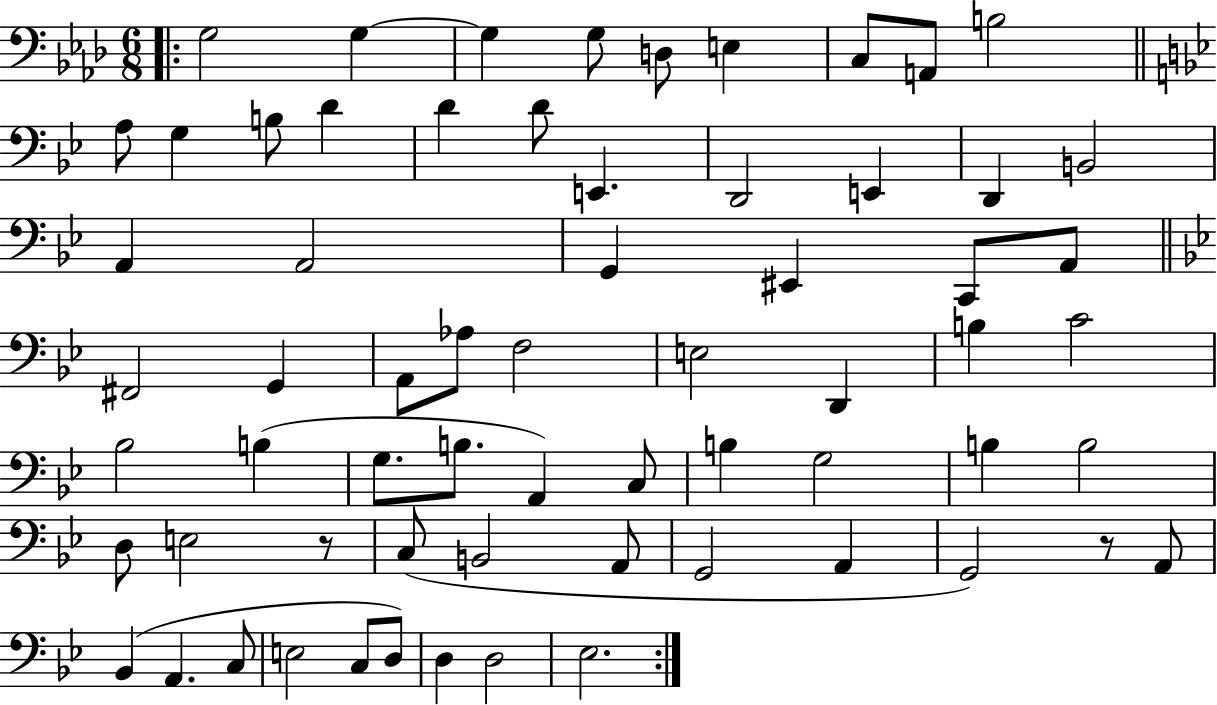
X:1
T:
M:6/8
L:1/8
K:Ab clef=bass
|: G,4 G,2- | G,2 G, =D, =E,2 | C, =A,, =B,4 ||
K:Bb clef=bass
A, G,2 =B, D2 | D2 D =E,,3 | D,,4 =E,,2 | D,,2 =B,,4 |
A,,2 A,,4 | G,,2 ^E,,2 C,, A,, ||
K:Bb clef=bass
^F,,4 G,,2 | A,, _A, F,4 | =E,4 D,,2 | =B,2 C4 |
B,4 (=B,2 | G,3/2 =B,3/2 A,,2) C, | =B,2 G,4 | =B,2 =B,4 |
D, =E,4 z | (C, =B,,4 A,, | G,,4 A,,2 | G,,4) z A,, |
(B,,2 A,,3 C, | =E,4 C, D,) | D,2 D,4 | E,6 :|